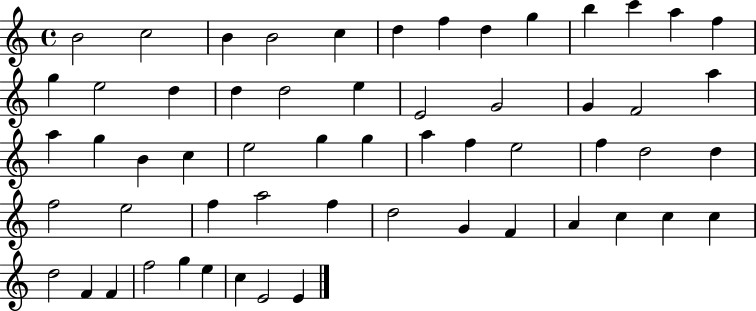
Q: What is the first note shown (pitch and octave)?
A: B4